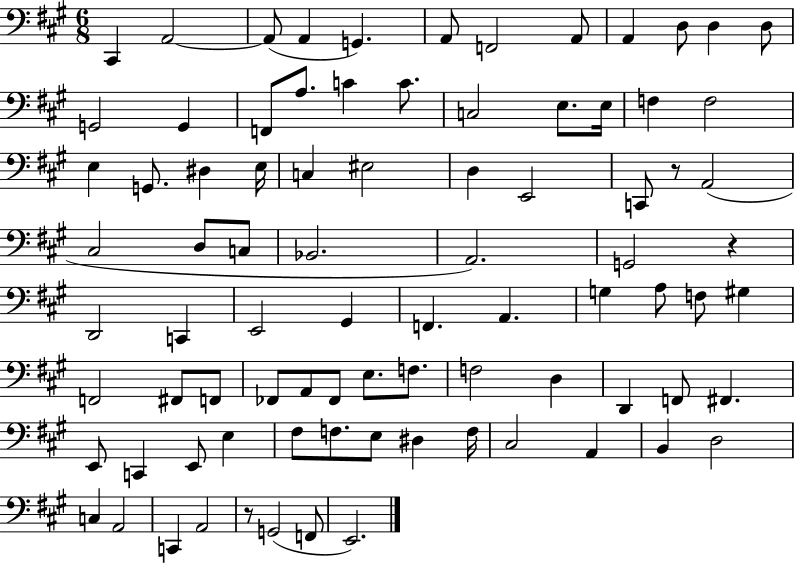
C#2/q A2/h A2/e A2/q G2/q. A2/e F2/h A2/e A2/q D3/e D3/q D3/e G2/h G2/q F2/e A3/e. C4/q C4/e. C3/h E3/e. E3/s F3/q F3/h E3/q G2/e. D#3/q E3/s C3/q E#3/h D3/q E2/h C2/e R/e A2/h C#3/h D3/e C3/e Bb2/h. A2/h. G2/h R/q D2/h C2/q E2/h G#2/q F2/q. A2/q. G3/q A3/e F3/e G#3/q F2/h F#2/e F2/e Fb2/e A2/e Fb2/e E3/e. F3/e. F3/h D3/q D2/q F2/e F#2/q. E2/e C2/q E2/e E3/q F#3/e F3/e. E3/e D#3/q F3/s C#3/h A2/q B2/q D3/h C3/q A2/h C2/q A2/h R/e G2/h F2/e E2/h.